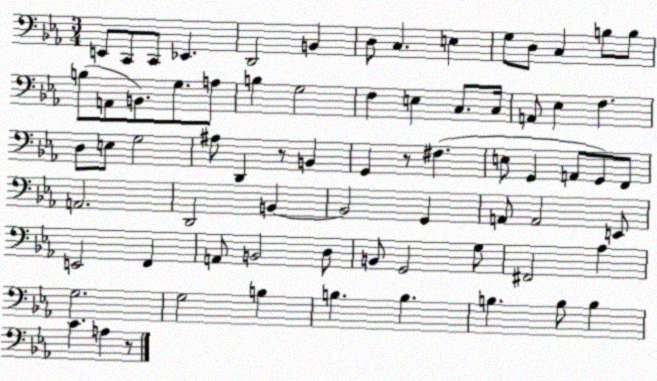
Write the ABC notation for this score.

X:1
T:
M:3/4
L:1/8
K:Eb clef=bass
=E,, C,, C,, _E,,3 | D,,4 =B,,2 | D, C,3 =E,2 | G, D, C,2 =B, =B, |
(=B, =A,, =B,,3/2) G,3/2 =A, | =B,2 G,4 | F,2 =E,2 C,3/2 C,/2 | =A,, E,2 F,3 |
D, =E, G,4 | ^A, D,,2 z =B,,2 | G,,2 z (^F,3 | =E, G,,2 =A,, G,,) F,, |
=A,,6 | D,,4 =B,,2- | =B,,4 G,,2 | =A,, =A,,4 =E,, |
=E,,4 F,,2 | =A,, =B,,4 D, | =B,, G,,4 G, | ^F,,4 A,2 |
G,6 | G,4 =B,2 | =B,3 =B,3 | =B,3 =B, =B,2 |
C3 =A,2 z |]